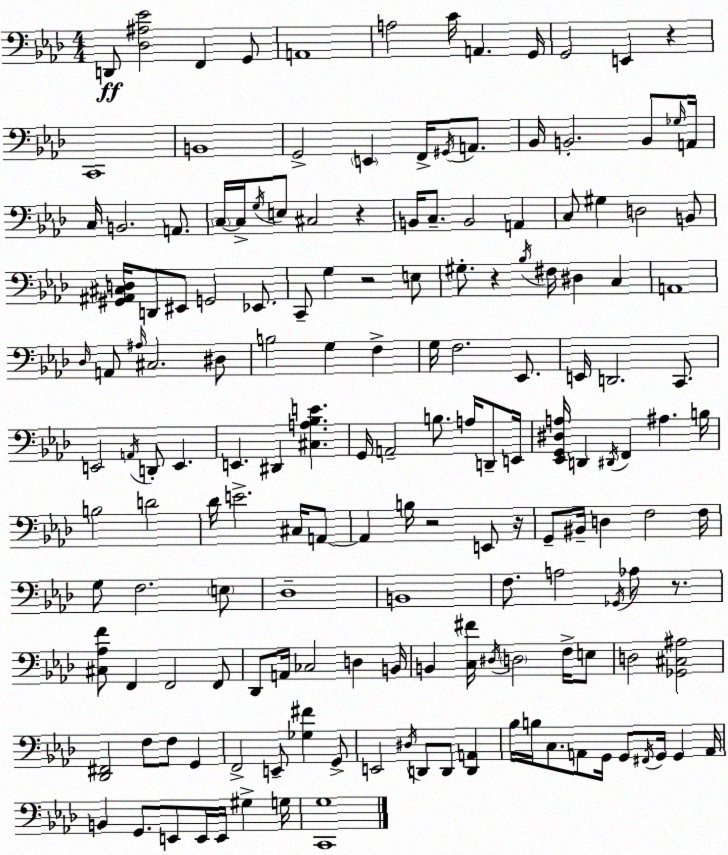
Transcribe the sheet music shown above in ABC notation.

X:1
T:
M:4/4
L:1/8
K:Ab clef=bass
!ff!=D,, [_D,^A,E]4 F,,2 G,, | =A,,8 | =A,4 C/2 =A,,3 G,,/2 | G,,4 =E,,2 z2 |
C,,8 | =B,,8 | !accent!G,,4 =E,,2 !accent!F,,/2 {/^G,,/2} =A,,3/2 | B,,/2 .=B,,6 =B,, {_G,/2} =A,,/2 |
C,/2 =B,,6 =A,,3/2 | C,/2- !accent!C,/2 {/G,/2} =E, ^C,4 z2 | =B,,/2 !tenuto!C,3/2 =B,,4 =A,,2 | C, ^G,2 =D,4 =B,, |
[^G,,^A,,^C,=D,]/2 =D,, ^E,, =G,,4 _E,,3/2 | !tenuto!C,, G,2 z4 =E, | .^G,3/2 z2 {/B,/2} ^F,/2 ^D,2 C,2 | =A,,8 |
{D,/2} =A,, {^A,/2} ^C,6 ^D, | =B,4 G,2 !accent!F,2 | G,/2 F,6 E,,3/2 | =E,,/2 =D,,6 C,,3/2 |
=E,,4 {/=A,,/2} .=D,, =E,,3 | =E,,3 ^D,,2 [^C,=A,B,=E]3 | G,,/2 !tenuto!=A,,4 =B,3/2 =A,/2 !tenuto!=D,, =E,,/2 | [E,,G,,^D,=A,]/2 =D,,2 {/^D,,/2} F,,2 ^A,3 =B,/2 |
=B,4 =D4 | D/2 !accent!=E6 ^C,/2 =A,,- | =A,,2 =B,/2 z4 =E,, z/2 | !tenuto!G,, !tenuto!^B,,/2 =D,2 F,4 F,/2 |
G, F,6 =E, | !tenuto!D,8 | =B,,8 | F,3/2 =A,4 {/_G,,/2} _A, z3/2 |
[^C,A,F] F,,2 F,,4 F,, | D,, =A,,/2 _C,4 =D,2 =B,,/2 | =B,,2 [C,^F]/2 {/^D,/2} =D,4 !accent!=F,/2 =E, | =D,4 [_G,,^C,^A,]4 |
[D,,^F,,]4 =F, =F, G,,2 | !accent!F,,4 !tenuto!=E,, [_G,^F]2 !accent!=G,, | =E,,4 {/^D,/2} =D,, =D,, [=D,,=A,,]2 | B,/2 =B,/2 C,3/2 =A,, G,,/2 G,, {/^F,,/2} G,,/2 G,,2 =A,,/2 |
=B,,2 G,,3/2 =E,, =E,,/2 =E,,/2 !accent!^G,2 =G,/2 | [C,,G,]8 |]